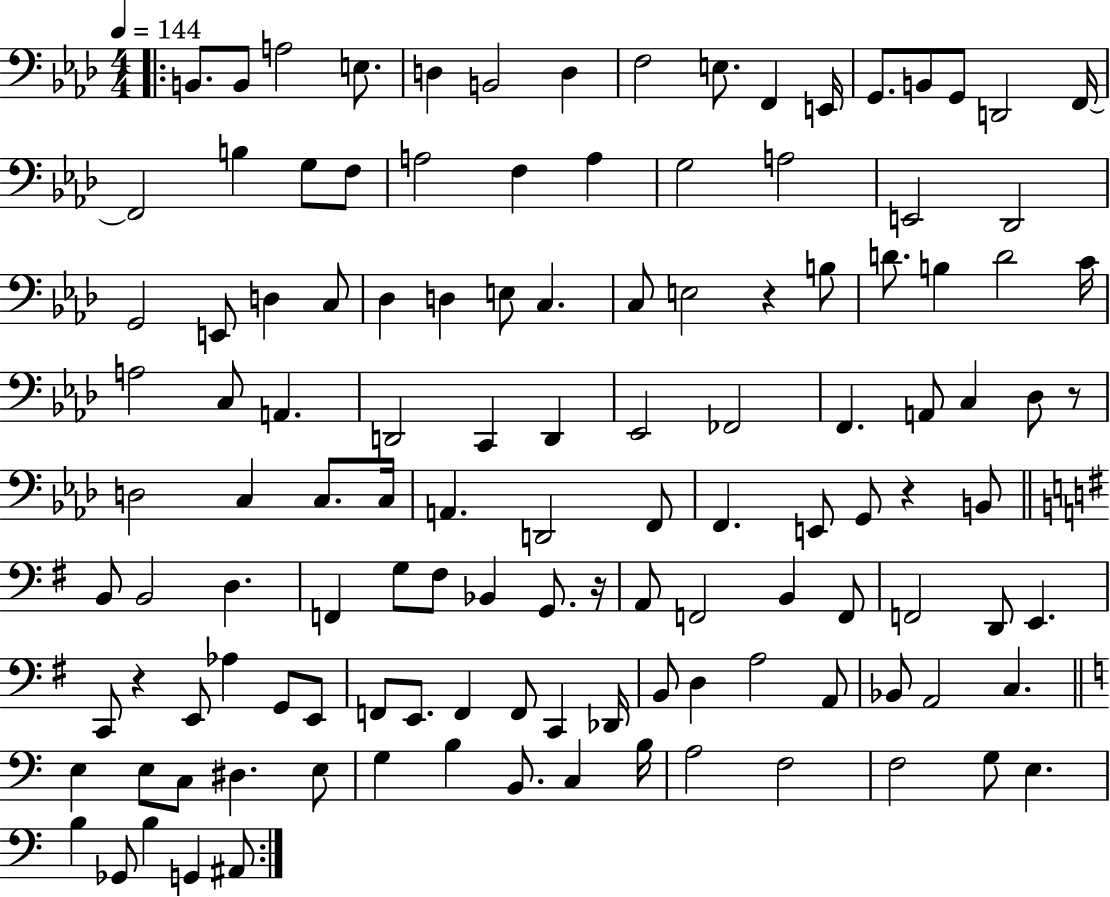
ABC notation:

X:1
T:
M:4/4
L:1/8
Q:1/4=144
K:Ab clef=bass
|: =B,,3/2 =B,, =A,4 =E,3/2 | =D,2 =B,,4 =D,2 | F,4 =E,3/2 F,,2 =E,,/2 | G,,3/2 =B,, G,, =D,,4 F,,/2- |
F,,4 =B,2 G, F, | =A,4 F,2 =A,2 | G,4 =A,4 | =E,,4 D,,4 |
G,,4 =E,, =D,2 C, | D,2 =D,2 =E, C,3 | C, =E,4 z2 =B, | =D3/2 =B,2 =D4 C/2 |
=A,4 C, =A,,3 | =D,,4 C,,2 =D,,2 | E,,4 _F,,4 | F,,3 =A,, C,2 D, z |
=D,4 C,2 C,3/2 C,/2 | =A,,3 =D,,4 F,, | F,,3 =E,, G,, z2 =B,, ||
K:Em clef=bass
B,, B,,4 D,3 | =F,,2 G, ^F, _B,,2 G,,3/2 z/2 | A,, =F,,4 B,,2 =F,, | =F,,4 D,, E,,3 |
C,, z2 E,, _A,2 G,, E,, | =F,, E,,3/2 =F,,2 =F,, C,,2 _D,,/2 | B,, D,2 A,4 A,, | _B,, A,,4 C,3 ||
K:C clef=bass
E,2 E, C, ^D,3 E, | G,2 B,2 B,,3/2 C,2 B,/2 | A,4 F,4 | F,4 G, E,3 |
B,2 _G,, B,2 =G,,2 ^A,, :|